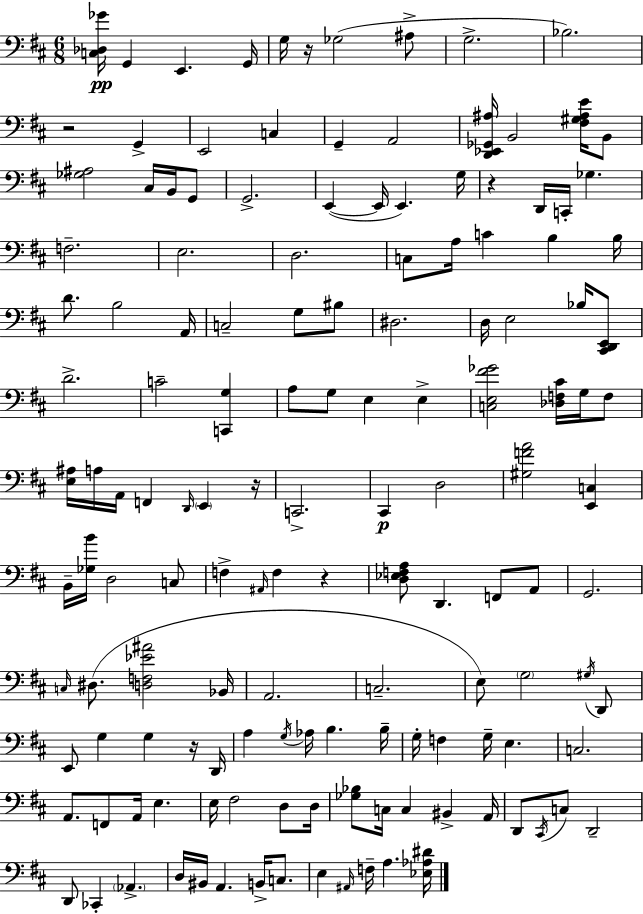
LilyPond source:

{
  \clef bass
  \numericTimeSignature
  \time 6/8
  \key d \major
  <c des ges'>16\pp g,4 e,4. g,16 | g16 r16 ges2( ais8-> | g2.-> | bes2.) | \break r2 g,4-> | e,2 c4 | g,4-- a,2 | <d, ees, ges, ais>16 b,2 <fis gis ais e'>16 b,8 | \break <ges ais>2 cis16 b,16 g,8 | g,2.-> | e,4~( e,16 e,4.) g16 | r4 d,16 c,16-. ges4. | \break f2.-- | e2. | d2. | c8 a16 c'4 b4 b16 | \break d'8. b2 a,16 | c2-- g8 bis8 | dis2. | d16 e2 bes16 <cis, d, e,>8 | \break d'2.-> | c'2-- <c, g>4 | a8 g8 e4 e4-> | <c e fis' ges'>2 <des f cis'>16 g16 f8 | \break <e ais>16 a16 a,16 f,4 \grace { d,16 } \parenthesize e,4 r16 | c,2.-> | cis,4\p d2 | <gis f' a'>2 <e, c>4 | \break b,16-- <ges b'>16 d2 c8 | f4-> \grace { ais,16 } f4 r4 | <d ees f a>8 d,4. f,8 a,8 | g,2. | \break \grace { c16 } dis8.( <d f ees' ais'>2 bes,16 | a,2. | c2.-- | e8) \parenthesize g2 \acciaccatura { gis16 } d,8 | \break e,8 g4 g4 r16 d,16 | a4 \acciaccatura { g16 } aes16 b4. b16-- | g16-. f4 g16-- e4. | c2. | \break a,8. f,8 a,16 e4. | e16 fis2 d8 d16 | <ges bes>8 c16 c4 bis,4-> a,16 | d,8 \acciaccatura { cis,16 } c8 d,2-- | \break d,8 ces,4-. \parenthesize aes,4.-> | d16 bis,16 a,4. b,16-> c8. | e4 \grace { ais,16 } f16-- a4. <ees aes dis'>16 | \bar "|."
}